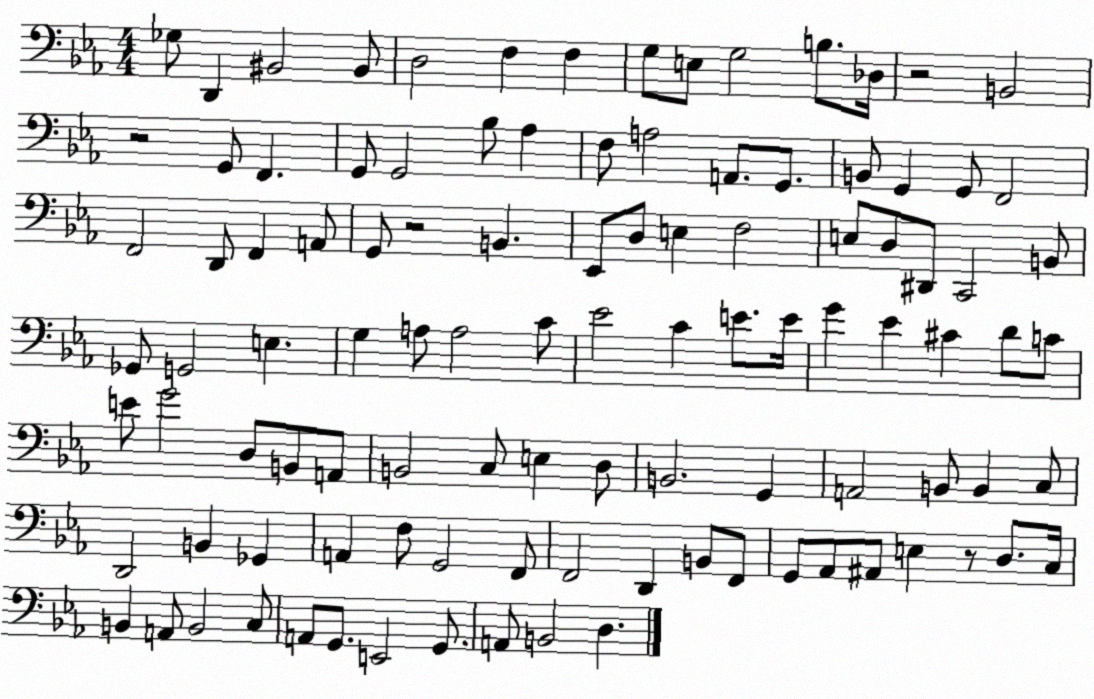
X:1
T:
M:4/4
L:1/8
K:Eb clef=bass
_G, D,,2 ^B,,4 ^B,, | D,4 F,2 F,2 | G, =E, G,4 =B,3/2 _D,/2 | z4 =B,,4 |
z4 G,, F,,3 | G,, G,,4 B, A,2 | F, =A,4 =A,,3/2 G,,3/2 | =B,, G,,2 G,, F,,4 |
F,,4 D,, F,,2 =A,, | G,, z4 =B,,3 | E,, D, =E,2 F,4 | =E, D, ^D,, C,,4 =B,, |
_G,, =G,,4 =E,3 | G,2 =A, =A,4 C | E4 C2 =E3/2 =E/2 | G2 E2 ^C2 D =C |
=E G4 D, =B,, =A,, | =B,,4 C, =E,2 D, | =B,,6 G,,2 | =A,,4 =B,, =B,,2 C, |
D,,4 =B,,2 _G,,2 | =A,,2 F, G,,4 F,, | F,,4 D,,2 =B,, F,, | G,, A,, ^A,, =E,2 z D,3/2 C,/2 |
=B,,2 =A,, =B,,4 C, | =A,, G,,3/2 =E,,4 G,,3/2 | =A,, =B,,4 D,3 |]